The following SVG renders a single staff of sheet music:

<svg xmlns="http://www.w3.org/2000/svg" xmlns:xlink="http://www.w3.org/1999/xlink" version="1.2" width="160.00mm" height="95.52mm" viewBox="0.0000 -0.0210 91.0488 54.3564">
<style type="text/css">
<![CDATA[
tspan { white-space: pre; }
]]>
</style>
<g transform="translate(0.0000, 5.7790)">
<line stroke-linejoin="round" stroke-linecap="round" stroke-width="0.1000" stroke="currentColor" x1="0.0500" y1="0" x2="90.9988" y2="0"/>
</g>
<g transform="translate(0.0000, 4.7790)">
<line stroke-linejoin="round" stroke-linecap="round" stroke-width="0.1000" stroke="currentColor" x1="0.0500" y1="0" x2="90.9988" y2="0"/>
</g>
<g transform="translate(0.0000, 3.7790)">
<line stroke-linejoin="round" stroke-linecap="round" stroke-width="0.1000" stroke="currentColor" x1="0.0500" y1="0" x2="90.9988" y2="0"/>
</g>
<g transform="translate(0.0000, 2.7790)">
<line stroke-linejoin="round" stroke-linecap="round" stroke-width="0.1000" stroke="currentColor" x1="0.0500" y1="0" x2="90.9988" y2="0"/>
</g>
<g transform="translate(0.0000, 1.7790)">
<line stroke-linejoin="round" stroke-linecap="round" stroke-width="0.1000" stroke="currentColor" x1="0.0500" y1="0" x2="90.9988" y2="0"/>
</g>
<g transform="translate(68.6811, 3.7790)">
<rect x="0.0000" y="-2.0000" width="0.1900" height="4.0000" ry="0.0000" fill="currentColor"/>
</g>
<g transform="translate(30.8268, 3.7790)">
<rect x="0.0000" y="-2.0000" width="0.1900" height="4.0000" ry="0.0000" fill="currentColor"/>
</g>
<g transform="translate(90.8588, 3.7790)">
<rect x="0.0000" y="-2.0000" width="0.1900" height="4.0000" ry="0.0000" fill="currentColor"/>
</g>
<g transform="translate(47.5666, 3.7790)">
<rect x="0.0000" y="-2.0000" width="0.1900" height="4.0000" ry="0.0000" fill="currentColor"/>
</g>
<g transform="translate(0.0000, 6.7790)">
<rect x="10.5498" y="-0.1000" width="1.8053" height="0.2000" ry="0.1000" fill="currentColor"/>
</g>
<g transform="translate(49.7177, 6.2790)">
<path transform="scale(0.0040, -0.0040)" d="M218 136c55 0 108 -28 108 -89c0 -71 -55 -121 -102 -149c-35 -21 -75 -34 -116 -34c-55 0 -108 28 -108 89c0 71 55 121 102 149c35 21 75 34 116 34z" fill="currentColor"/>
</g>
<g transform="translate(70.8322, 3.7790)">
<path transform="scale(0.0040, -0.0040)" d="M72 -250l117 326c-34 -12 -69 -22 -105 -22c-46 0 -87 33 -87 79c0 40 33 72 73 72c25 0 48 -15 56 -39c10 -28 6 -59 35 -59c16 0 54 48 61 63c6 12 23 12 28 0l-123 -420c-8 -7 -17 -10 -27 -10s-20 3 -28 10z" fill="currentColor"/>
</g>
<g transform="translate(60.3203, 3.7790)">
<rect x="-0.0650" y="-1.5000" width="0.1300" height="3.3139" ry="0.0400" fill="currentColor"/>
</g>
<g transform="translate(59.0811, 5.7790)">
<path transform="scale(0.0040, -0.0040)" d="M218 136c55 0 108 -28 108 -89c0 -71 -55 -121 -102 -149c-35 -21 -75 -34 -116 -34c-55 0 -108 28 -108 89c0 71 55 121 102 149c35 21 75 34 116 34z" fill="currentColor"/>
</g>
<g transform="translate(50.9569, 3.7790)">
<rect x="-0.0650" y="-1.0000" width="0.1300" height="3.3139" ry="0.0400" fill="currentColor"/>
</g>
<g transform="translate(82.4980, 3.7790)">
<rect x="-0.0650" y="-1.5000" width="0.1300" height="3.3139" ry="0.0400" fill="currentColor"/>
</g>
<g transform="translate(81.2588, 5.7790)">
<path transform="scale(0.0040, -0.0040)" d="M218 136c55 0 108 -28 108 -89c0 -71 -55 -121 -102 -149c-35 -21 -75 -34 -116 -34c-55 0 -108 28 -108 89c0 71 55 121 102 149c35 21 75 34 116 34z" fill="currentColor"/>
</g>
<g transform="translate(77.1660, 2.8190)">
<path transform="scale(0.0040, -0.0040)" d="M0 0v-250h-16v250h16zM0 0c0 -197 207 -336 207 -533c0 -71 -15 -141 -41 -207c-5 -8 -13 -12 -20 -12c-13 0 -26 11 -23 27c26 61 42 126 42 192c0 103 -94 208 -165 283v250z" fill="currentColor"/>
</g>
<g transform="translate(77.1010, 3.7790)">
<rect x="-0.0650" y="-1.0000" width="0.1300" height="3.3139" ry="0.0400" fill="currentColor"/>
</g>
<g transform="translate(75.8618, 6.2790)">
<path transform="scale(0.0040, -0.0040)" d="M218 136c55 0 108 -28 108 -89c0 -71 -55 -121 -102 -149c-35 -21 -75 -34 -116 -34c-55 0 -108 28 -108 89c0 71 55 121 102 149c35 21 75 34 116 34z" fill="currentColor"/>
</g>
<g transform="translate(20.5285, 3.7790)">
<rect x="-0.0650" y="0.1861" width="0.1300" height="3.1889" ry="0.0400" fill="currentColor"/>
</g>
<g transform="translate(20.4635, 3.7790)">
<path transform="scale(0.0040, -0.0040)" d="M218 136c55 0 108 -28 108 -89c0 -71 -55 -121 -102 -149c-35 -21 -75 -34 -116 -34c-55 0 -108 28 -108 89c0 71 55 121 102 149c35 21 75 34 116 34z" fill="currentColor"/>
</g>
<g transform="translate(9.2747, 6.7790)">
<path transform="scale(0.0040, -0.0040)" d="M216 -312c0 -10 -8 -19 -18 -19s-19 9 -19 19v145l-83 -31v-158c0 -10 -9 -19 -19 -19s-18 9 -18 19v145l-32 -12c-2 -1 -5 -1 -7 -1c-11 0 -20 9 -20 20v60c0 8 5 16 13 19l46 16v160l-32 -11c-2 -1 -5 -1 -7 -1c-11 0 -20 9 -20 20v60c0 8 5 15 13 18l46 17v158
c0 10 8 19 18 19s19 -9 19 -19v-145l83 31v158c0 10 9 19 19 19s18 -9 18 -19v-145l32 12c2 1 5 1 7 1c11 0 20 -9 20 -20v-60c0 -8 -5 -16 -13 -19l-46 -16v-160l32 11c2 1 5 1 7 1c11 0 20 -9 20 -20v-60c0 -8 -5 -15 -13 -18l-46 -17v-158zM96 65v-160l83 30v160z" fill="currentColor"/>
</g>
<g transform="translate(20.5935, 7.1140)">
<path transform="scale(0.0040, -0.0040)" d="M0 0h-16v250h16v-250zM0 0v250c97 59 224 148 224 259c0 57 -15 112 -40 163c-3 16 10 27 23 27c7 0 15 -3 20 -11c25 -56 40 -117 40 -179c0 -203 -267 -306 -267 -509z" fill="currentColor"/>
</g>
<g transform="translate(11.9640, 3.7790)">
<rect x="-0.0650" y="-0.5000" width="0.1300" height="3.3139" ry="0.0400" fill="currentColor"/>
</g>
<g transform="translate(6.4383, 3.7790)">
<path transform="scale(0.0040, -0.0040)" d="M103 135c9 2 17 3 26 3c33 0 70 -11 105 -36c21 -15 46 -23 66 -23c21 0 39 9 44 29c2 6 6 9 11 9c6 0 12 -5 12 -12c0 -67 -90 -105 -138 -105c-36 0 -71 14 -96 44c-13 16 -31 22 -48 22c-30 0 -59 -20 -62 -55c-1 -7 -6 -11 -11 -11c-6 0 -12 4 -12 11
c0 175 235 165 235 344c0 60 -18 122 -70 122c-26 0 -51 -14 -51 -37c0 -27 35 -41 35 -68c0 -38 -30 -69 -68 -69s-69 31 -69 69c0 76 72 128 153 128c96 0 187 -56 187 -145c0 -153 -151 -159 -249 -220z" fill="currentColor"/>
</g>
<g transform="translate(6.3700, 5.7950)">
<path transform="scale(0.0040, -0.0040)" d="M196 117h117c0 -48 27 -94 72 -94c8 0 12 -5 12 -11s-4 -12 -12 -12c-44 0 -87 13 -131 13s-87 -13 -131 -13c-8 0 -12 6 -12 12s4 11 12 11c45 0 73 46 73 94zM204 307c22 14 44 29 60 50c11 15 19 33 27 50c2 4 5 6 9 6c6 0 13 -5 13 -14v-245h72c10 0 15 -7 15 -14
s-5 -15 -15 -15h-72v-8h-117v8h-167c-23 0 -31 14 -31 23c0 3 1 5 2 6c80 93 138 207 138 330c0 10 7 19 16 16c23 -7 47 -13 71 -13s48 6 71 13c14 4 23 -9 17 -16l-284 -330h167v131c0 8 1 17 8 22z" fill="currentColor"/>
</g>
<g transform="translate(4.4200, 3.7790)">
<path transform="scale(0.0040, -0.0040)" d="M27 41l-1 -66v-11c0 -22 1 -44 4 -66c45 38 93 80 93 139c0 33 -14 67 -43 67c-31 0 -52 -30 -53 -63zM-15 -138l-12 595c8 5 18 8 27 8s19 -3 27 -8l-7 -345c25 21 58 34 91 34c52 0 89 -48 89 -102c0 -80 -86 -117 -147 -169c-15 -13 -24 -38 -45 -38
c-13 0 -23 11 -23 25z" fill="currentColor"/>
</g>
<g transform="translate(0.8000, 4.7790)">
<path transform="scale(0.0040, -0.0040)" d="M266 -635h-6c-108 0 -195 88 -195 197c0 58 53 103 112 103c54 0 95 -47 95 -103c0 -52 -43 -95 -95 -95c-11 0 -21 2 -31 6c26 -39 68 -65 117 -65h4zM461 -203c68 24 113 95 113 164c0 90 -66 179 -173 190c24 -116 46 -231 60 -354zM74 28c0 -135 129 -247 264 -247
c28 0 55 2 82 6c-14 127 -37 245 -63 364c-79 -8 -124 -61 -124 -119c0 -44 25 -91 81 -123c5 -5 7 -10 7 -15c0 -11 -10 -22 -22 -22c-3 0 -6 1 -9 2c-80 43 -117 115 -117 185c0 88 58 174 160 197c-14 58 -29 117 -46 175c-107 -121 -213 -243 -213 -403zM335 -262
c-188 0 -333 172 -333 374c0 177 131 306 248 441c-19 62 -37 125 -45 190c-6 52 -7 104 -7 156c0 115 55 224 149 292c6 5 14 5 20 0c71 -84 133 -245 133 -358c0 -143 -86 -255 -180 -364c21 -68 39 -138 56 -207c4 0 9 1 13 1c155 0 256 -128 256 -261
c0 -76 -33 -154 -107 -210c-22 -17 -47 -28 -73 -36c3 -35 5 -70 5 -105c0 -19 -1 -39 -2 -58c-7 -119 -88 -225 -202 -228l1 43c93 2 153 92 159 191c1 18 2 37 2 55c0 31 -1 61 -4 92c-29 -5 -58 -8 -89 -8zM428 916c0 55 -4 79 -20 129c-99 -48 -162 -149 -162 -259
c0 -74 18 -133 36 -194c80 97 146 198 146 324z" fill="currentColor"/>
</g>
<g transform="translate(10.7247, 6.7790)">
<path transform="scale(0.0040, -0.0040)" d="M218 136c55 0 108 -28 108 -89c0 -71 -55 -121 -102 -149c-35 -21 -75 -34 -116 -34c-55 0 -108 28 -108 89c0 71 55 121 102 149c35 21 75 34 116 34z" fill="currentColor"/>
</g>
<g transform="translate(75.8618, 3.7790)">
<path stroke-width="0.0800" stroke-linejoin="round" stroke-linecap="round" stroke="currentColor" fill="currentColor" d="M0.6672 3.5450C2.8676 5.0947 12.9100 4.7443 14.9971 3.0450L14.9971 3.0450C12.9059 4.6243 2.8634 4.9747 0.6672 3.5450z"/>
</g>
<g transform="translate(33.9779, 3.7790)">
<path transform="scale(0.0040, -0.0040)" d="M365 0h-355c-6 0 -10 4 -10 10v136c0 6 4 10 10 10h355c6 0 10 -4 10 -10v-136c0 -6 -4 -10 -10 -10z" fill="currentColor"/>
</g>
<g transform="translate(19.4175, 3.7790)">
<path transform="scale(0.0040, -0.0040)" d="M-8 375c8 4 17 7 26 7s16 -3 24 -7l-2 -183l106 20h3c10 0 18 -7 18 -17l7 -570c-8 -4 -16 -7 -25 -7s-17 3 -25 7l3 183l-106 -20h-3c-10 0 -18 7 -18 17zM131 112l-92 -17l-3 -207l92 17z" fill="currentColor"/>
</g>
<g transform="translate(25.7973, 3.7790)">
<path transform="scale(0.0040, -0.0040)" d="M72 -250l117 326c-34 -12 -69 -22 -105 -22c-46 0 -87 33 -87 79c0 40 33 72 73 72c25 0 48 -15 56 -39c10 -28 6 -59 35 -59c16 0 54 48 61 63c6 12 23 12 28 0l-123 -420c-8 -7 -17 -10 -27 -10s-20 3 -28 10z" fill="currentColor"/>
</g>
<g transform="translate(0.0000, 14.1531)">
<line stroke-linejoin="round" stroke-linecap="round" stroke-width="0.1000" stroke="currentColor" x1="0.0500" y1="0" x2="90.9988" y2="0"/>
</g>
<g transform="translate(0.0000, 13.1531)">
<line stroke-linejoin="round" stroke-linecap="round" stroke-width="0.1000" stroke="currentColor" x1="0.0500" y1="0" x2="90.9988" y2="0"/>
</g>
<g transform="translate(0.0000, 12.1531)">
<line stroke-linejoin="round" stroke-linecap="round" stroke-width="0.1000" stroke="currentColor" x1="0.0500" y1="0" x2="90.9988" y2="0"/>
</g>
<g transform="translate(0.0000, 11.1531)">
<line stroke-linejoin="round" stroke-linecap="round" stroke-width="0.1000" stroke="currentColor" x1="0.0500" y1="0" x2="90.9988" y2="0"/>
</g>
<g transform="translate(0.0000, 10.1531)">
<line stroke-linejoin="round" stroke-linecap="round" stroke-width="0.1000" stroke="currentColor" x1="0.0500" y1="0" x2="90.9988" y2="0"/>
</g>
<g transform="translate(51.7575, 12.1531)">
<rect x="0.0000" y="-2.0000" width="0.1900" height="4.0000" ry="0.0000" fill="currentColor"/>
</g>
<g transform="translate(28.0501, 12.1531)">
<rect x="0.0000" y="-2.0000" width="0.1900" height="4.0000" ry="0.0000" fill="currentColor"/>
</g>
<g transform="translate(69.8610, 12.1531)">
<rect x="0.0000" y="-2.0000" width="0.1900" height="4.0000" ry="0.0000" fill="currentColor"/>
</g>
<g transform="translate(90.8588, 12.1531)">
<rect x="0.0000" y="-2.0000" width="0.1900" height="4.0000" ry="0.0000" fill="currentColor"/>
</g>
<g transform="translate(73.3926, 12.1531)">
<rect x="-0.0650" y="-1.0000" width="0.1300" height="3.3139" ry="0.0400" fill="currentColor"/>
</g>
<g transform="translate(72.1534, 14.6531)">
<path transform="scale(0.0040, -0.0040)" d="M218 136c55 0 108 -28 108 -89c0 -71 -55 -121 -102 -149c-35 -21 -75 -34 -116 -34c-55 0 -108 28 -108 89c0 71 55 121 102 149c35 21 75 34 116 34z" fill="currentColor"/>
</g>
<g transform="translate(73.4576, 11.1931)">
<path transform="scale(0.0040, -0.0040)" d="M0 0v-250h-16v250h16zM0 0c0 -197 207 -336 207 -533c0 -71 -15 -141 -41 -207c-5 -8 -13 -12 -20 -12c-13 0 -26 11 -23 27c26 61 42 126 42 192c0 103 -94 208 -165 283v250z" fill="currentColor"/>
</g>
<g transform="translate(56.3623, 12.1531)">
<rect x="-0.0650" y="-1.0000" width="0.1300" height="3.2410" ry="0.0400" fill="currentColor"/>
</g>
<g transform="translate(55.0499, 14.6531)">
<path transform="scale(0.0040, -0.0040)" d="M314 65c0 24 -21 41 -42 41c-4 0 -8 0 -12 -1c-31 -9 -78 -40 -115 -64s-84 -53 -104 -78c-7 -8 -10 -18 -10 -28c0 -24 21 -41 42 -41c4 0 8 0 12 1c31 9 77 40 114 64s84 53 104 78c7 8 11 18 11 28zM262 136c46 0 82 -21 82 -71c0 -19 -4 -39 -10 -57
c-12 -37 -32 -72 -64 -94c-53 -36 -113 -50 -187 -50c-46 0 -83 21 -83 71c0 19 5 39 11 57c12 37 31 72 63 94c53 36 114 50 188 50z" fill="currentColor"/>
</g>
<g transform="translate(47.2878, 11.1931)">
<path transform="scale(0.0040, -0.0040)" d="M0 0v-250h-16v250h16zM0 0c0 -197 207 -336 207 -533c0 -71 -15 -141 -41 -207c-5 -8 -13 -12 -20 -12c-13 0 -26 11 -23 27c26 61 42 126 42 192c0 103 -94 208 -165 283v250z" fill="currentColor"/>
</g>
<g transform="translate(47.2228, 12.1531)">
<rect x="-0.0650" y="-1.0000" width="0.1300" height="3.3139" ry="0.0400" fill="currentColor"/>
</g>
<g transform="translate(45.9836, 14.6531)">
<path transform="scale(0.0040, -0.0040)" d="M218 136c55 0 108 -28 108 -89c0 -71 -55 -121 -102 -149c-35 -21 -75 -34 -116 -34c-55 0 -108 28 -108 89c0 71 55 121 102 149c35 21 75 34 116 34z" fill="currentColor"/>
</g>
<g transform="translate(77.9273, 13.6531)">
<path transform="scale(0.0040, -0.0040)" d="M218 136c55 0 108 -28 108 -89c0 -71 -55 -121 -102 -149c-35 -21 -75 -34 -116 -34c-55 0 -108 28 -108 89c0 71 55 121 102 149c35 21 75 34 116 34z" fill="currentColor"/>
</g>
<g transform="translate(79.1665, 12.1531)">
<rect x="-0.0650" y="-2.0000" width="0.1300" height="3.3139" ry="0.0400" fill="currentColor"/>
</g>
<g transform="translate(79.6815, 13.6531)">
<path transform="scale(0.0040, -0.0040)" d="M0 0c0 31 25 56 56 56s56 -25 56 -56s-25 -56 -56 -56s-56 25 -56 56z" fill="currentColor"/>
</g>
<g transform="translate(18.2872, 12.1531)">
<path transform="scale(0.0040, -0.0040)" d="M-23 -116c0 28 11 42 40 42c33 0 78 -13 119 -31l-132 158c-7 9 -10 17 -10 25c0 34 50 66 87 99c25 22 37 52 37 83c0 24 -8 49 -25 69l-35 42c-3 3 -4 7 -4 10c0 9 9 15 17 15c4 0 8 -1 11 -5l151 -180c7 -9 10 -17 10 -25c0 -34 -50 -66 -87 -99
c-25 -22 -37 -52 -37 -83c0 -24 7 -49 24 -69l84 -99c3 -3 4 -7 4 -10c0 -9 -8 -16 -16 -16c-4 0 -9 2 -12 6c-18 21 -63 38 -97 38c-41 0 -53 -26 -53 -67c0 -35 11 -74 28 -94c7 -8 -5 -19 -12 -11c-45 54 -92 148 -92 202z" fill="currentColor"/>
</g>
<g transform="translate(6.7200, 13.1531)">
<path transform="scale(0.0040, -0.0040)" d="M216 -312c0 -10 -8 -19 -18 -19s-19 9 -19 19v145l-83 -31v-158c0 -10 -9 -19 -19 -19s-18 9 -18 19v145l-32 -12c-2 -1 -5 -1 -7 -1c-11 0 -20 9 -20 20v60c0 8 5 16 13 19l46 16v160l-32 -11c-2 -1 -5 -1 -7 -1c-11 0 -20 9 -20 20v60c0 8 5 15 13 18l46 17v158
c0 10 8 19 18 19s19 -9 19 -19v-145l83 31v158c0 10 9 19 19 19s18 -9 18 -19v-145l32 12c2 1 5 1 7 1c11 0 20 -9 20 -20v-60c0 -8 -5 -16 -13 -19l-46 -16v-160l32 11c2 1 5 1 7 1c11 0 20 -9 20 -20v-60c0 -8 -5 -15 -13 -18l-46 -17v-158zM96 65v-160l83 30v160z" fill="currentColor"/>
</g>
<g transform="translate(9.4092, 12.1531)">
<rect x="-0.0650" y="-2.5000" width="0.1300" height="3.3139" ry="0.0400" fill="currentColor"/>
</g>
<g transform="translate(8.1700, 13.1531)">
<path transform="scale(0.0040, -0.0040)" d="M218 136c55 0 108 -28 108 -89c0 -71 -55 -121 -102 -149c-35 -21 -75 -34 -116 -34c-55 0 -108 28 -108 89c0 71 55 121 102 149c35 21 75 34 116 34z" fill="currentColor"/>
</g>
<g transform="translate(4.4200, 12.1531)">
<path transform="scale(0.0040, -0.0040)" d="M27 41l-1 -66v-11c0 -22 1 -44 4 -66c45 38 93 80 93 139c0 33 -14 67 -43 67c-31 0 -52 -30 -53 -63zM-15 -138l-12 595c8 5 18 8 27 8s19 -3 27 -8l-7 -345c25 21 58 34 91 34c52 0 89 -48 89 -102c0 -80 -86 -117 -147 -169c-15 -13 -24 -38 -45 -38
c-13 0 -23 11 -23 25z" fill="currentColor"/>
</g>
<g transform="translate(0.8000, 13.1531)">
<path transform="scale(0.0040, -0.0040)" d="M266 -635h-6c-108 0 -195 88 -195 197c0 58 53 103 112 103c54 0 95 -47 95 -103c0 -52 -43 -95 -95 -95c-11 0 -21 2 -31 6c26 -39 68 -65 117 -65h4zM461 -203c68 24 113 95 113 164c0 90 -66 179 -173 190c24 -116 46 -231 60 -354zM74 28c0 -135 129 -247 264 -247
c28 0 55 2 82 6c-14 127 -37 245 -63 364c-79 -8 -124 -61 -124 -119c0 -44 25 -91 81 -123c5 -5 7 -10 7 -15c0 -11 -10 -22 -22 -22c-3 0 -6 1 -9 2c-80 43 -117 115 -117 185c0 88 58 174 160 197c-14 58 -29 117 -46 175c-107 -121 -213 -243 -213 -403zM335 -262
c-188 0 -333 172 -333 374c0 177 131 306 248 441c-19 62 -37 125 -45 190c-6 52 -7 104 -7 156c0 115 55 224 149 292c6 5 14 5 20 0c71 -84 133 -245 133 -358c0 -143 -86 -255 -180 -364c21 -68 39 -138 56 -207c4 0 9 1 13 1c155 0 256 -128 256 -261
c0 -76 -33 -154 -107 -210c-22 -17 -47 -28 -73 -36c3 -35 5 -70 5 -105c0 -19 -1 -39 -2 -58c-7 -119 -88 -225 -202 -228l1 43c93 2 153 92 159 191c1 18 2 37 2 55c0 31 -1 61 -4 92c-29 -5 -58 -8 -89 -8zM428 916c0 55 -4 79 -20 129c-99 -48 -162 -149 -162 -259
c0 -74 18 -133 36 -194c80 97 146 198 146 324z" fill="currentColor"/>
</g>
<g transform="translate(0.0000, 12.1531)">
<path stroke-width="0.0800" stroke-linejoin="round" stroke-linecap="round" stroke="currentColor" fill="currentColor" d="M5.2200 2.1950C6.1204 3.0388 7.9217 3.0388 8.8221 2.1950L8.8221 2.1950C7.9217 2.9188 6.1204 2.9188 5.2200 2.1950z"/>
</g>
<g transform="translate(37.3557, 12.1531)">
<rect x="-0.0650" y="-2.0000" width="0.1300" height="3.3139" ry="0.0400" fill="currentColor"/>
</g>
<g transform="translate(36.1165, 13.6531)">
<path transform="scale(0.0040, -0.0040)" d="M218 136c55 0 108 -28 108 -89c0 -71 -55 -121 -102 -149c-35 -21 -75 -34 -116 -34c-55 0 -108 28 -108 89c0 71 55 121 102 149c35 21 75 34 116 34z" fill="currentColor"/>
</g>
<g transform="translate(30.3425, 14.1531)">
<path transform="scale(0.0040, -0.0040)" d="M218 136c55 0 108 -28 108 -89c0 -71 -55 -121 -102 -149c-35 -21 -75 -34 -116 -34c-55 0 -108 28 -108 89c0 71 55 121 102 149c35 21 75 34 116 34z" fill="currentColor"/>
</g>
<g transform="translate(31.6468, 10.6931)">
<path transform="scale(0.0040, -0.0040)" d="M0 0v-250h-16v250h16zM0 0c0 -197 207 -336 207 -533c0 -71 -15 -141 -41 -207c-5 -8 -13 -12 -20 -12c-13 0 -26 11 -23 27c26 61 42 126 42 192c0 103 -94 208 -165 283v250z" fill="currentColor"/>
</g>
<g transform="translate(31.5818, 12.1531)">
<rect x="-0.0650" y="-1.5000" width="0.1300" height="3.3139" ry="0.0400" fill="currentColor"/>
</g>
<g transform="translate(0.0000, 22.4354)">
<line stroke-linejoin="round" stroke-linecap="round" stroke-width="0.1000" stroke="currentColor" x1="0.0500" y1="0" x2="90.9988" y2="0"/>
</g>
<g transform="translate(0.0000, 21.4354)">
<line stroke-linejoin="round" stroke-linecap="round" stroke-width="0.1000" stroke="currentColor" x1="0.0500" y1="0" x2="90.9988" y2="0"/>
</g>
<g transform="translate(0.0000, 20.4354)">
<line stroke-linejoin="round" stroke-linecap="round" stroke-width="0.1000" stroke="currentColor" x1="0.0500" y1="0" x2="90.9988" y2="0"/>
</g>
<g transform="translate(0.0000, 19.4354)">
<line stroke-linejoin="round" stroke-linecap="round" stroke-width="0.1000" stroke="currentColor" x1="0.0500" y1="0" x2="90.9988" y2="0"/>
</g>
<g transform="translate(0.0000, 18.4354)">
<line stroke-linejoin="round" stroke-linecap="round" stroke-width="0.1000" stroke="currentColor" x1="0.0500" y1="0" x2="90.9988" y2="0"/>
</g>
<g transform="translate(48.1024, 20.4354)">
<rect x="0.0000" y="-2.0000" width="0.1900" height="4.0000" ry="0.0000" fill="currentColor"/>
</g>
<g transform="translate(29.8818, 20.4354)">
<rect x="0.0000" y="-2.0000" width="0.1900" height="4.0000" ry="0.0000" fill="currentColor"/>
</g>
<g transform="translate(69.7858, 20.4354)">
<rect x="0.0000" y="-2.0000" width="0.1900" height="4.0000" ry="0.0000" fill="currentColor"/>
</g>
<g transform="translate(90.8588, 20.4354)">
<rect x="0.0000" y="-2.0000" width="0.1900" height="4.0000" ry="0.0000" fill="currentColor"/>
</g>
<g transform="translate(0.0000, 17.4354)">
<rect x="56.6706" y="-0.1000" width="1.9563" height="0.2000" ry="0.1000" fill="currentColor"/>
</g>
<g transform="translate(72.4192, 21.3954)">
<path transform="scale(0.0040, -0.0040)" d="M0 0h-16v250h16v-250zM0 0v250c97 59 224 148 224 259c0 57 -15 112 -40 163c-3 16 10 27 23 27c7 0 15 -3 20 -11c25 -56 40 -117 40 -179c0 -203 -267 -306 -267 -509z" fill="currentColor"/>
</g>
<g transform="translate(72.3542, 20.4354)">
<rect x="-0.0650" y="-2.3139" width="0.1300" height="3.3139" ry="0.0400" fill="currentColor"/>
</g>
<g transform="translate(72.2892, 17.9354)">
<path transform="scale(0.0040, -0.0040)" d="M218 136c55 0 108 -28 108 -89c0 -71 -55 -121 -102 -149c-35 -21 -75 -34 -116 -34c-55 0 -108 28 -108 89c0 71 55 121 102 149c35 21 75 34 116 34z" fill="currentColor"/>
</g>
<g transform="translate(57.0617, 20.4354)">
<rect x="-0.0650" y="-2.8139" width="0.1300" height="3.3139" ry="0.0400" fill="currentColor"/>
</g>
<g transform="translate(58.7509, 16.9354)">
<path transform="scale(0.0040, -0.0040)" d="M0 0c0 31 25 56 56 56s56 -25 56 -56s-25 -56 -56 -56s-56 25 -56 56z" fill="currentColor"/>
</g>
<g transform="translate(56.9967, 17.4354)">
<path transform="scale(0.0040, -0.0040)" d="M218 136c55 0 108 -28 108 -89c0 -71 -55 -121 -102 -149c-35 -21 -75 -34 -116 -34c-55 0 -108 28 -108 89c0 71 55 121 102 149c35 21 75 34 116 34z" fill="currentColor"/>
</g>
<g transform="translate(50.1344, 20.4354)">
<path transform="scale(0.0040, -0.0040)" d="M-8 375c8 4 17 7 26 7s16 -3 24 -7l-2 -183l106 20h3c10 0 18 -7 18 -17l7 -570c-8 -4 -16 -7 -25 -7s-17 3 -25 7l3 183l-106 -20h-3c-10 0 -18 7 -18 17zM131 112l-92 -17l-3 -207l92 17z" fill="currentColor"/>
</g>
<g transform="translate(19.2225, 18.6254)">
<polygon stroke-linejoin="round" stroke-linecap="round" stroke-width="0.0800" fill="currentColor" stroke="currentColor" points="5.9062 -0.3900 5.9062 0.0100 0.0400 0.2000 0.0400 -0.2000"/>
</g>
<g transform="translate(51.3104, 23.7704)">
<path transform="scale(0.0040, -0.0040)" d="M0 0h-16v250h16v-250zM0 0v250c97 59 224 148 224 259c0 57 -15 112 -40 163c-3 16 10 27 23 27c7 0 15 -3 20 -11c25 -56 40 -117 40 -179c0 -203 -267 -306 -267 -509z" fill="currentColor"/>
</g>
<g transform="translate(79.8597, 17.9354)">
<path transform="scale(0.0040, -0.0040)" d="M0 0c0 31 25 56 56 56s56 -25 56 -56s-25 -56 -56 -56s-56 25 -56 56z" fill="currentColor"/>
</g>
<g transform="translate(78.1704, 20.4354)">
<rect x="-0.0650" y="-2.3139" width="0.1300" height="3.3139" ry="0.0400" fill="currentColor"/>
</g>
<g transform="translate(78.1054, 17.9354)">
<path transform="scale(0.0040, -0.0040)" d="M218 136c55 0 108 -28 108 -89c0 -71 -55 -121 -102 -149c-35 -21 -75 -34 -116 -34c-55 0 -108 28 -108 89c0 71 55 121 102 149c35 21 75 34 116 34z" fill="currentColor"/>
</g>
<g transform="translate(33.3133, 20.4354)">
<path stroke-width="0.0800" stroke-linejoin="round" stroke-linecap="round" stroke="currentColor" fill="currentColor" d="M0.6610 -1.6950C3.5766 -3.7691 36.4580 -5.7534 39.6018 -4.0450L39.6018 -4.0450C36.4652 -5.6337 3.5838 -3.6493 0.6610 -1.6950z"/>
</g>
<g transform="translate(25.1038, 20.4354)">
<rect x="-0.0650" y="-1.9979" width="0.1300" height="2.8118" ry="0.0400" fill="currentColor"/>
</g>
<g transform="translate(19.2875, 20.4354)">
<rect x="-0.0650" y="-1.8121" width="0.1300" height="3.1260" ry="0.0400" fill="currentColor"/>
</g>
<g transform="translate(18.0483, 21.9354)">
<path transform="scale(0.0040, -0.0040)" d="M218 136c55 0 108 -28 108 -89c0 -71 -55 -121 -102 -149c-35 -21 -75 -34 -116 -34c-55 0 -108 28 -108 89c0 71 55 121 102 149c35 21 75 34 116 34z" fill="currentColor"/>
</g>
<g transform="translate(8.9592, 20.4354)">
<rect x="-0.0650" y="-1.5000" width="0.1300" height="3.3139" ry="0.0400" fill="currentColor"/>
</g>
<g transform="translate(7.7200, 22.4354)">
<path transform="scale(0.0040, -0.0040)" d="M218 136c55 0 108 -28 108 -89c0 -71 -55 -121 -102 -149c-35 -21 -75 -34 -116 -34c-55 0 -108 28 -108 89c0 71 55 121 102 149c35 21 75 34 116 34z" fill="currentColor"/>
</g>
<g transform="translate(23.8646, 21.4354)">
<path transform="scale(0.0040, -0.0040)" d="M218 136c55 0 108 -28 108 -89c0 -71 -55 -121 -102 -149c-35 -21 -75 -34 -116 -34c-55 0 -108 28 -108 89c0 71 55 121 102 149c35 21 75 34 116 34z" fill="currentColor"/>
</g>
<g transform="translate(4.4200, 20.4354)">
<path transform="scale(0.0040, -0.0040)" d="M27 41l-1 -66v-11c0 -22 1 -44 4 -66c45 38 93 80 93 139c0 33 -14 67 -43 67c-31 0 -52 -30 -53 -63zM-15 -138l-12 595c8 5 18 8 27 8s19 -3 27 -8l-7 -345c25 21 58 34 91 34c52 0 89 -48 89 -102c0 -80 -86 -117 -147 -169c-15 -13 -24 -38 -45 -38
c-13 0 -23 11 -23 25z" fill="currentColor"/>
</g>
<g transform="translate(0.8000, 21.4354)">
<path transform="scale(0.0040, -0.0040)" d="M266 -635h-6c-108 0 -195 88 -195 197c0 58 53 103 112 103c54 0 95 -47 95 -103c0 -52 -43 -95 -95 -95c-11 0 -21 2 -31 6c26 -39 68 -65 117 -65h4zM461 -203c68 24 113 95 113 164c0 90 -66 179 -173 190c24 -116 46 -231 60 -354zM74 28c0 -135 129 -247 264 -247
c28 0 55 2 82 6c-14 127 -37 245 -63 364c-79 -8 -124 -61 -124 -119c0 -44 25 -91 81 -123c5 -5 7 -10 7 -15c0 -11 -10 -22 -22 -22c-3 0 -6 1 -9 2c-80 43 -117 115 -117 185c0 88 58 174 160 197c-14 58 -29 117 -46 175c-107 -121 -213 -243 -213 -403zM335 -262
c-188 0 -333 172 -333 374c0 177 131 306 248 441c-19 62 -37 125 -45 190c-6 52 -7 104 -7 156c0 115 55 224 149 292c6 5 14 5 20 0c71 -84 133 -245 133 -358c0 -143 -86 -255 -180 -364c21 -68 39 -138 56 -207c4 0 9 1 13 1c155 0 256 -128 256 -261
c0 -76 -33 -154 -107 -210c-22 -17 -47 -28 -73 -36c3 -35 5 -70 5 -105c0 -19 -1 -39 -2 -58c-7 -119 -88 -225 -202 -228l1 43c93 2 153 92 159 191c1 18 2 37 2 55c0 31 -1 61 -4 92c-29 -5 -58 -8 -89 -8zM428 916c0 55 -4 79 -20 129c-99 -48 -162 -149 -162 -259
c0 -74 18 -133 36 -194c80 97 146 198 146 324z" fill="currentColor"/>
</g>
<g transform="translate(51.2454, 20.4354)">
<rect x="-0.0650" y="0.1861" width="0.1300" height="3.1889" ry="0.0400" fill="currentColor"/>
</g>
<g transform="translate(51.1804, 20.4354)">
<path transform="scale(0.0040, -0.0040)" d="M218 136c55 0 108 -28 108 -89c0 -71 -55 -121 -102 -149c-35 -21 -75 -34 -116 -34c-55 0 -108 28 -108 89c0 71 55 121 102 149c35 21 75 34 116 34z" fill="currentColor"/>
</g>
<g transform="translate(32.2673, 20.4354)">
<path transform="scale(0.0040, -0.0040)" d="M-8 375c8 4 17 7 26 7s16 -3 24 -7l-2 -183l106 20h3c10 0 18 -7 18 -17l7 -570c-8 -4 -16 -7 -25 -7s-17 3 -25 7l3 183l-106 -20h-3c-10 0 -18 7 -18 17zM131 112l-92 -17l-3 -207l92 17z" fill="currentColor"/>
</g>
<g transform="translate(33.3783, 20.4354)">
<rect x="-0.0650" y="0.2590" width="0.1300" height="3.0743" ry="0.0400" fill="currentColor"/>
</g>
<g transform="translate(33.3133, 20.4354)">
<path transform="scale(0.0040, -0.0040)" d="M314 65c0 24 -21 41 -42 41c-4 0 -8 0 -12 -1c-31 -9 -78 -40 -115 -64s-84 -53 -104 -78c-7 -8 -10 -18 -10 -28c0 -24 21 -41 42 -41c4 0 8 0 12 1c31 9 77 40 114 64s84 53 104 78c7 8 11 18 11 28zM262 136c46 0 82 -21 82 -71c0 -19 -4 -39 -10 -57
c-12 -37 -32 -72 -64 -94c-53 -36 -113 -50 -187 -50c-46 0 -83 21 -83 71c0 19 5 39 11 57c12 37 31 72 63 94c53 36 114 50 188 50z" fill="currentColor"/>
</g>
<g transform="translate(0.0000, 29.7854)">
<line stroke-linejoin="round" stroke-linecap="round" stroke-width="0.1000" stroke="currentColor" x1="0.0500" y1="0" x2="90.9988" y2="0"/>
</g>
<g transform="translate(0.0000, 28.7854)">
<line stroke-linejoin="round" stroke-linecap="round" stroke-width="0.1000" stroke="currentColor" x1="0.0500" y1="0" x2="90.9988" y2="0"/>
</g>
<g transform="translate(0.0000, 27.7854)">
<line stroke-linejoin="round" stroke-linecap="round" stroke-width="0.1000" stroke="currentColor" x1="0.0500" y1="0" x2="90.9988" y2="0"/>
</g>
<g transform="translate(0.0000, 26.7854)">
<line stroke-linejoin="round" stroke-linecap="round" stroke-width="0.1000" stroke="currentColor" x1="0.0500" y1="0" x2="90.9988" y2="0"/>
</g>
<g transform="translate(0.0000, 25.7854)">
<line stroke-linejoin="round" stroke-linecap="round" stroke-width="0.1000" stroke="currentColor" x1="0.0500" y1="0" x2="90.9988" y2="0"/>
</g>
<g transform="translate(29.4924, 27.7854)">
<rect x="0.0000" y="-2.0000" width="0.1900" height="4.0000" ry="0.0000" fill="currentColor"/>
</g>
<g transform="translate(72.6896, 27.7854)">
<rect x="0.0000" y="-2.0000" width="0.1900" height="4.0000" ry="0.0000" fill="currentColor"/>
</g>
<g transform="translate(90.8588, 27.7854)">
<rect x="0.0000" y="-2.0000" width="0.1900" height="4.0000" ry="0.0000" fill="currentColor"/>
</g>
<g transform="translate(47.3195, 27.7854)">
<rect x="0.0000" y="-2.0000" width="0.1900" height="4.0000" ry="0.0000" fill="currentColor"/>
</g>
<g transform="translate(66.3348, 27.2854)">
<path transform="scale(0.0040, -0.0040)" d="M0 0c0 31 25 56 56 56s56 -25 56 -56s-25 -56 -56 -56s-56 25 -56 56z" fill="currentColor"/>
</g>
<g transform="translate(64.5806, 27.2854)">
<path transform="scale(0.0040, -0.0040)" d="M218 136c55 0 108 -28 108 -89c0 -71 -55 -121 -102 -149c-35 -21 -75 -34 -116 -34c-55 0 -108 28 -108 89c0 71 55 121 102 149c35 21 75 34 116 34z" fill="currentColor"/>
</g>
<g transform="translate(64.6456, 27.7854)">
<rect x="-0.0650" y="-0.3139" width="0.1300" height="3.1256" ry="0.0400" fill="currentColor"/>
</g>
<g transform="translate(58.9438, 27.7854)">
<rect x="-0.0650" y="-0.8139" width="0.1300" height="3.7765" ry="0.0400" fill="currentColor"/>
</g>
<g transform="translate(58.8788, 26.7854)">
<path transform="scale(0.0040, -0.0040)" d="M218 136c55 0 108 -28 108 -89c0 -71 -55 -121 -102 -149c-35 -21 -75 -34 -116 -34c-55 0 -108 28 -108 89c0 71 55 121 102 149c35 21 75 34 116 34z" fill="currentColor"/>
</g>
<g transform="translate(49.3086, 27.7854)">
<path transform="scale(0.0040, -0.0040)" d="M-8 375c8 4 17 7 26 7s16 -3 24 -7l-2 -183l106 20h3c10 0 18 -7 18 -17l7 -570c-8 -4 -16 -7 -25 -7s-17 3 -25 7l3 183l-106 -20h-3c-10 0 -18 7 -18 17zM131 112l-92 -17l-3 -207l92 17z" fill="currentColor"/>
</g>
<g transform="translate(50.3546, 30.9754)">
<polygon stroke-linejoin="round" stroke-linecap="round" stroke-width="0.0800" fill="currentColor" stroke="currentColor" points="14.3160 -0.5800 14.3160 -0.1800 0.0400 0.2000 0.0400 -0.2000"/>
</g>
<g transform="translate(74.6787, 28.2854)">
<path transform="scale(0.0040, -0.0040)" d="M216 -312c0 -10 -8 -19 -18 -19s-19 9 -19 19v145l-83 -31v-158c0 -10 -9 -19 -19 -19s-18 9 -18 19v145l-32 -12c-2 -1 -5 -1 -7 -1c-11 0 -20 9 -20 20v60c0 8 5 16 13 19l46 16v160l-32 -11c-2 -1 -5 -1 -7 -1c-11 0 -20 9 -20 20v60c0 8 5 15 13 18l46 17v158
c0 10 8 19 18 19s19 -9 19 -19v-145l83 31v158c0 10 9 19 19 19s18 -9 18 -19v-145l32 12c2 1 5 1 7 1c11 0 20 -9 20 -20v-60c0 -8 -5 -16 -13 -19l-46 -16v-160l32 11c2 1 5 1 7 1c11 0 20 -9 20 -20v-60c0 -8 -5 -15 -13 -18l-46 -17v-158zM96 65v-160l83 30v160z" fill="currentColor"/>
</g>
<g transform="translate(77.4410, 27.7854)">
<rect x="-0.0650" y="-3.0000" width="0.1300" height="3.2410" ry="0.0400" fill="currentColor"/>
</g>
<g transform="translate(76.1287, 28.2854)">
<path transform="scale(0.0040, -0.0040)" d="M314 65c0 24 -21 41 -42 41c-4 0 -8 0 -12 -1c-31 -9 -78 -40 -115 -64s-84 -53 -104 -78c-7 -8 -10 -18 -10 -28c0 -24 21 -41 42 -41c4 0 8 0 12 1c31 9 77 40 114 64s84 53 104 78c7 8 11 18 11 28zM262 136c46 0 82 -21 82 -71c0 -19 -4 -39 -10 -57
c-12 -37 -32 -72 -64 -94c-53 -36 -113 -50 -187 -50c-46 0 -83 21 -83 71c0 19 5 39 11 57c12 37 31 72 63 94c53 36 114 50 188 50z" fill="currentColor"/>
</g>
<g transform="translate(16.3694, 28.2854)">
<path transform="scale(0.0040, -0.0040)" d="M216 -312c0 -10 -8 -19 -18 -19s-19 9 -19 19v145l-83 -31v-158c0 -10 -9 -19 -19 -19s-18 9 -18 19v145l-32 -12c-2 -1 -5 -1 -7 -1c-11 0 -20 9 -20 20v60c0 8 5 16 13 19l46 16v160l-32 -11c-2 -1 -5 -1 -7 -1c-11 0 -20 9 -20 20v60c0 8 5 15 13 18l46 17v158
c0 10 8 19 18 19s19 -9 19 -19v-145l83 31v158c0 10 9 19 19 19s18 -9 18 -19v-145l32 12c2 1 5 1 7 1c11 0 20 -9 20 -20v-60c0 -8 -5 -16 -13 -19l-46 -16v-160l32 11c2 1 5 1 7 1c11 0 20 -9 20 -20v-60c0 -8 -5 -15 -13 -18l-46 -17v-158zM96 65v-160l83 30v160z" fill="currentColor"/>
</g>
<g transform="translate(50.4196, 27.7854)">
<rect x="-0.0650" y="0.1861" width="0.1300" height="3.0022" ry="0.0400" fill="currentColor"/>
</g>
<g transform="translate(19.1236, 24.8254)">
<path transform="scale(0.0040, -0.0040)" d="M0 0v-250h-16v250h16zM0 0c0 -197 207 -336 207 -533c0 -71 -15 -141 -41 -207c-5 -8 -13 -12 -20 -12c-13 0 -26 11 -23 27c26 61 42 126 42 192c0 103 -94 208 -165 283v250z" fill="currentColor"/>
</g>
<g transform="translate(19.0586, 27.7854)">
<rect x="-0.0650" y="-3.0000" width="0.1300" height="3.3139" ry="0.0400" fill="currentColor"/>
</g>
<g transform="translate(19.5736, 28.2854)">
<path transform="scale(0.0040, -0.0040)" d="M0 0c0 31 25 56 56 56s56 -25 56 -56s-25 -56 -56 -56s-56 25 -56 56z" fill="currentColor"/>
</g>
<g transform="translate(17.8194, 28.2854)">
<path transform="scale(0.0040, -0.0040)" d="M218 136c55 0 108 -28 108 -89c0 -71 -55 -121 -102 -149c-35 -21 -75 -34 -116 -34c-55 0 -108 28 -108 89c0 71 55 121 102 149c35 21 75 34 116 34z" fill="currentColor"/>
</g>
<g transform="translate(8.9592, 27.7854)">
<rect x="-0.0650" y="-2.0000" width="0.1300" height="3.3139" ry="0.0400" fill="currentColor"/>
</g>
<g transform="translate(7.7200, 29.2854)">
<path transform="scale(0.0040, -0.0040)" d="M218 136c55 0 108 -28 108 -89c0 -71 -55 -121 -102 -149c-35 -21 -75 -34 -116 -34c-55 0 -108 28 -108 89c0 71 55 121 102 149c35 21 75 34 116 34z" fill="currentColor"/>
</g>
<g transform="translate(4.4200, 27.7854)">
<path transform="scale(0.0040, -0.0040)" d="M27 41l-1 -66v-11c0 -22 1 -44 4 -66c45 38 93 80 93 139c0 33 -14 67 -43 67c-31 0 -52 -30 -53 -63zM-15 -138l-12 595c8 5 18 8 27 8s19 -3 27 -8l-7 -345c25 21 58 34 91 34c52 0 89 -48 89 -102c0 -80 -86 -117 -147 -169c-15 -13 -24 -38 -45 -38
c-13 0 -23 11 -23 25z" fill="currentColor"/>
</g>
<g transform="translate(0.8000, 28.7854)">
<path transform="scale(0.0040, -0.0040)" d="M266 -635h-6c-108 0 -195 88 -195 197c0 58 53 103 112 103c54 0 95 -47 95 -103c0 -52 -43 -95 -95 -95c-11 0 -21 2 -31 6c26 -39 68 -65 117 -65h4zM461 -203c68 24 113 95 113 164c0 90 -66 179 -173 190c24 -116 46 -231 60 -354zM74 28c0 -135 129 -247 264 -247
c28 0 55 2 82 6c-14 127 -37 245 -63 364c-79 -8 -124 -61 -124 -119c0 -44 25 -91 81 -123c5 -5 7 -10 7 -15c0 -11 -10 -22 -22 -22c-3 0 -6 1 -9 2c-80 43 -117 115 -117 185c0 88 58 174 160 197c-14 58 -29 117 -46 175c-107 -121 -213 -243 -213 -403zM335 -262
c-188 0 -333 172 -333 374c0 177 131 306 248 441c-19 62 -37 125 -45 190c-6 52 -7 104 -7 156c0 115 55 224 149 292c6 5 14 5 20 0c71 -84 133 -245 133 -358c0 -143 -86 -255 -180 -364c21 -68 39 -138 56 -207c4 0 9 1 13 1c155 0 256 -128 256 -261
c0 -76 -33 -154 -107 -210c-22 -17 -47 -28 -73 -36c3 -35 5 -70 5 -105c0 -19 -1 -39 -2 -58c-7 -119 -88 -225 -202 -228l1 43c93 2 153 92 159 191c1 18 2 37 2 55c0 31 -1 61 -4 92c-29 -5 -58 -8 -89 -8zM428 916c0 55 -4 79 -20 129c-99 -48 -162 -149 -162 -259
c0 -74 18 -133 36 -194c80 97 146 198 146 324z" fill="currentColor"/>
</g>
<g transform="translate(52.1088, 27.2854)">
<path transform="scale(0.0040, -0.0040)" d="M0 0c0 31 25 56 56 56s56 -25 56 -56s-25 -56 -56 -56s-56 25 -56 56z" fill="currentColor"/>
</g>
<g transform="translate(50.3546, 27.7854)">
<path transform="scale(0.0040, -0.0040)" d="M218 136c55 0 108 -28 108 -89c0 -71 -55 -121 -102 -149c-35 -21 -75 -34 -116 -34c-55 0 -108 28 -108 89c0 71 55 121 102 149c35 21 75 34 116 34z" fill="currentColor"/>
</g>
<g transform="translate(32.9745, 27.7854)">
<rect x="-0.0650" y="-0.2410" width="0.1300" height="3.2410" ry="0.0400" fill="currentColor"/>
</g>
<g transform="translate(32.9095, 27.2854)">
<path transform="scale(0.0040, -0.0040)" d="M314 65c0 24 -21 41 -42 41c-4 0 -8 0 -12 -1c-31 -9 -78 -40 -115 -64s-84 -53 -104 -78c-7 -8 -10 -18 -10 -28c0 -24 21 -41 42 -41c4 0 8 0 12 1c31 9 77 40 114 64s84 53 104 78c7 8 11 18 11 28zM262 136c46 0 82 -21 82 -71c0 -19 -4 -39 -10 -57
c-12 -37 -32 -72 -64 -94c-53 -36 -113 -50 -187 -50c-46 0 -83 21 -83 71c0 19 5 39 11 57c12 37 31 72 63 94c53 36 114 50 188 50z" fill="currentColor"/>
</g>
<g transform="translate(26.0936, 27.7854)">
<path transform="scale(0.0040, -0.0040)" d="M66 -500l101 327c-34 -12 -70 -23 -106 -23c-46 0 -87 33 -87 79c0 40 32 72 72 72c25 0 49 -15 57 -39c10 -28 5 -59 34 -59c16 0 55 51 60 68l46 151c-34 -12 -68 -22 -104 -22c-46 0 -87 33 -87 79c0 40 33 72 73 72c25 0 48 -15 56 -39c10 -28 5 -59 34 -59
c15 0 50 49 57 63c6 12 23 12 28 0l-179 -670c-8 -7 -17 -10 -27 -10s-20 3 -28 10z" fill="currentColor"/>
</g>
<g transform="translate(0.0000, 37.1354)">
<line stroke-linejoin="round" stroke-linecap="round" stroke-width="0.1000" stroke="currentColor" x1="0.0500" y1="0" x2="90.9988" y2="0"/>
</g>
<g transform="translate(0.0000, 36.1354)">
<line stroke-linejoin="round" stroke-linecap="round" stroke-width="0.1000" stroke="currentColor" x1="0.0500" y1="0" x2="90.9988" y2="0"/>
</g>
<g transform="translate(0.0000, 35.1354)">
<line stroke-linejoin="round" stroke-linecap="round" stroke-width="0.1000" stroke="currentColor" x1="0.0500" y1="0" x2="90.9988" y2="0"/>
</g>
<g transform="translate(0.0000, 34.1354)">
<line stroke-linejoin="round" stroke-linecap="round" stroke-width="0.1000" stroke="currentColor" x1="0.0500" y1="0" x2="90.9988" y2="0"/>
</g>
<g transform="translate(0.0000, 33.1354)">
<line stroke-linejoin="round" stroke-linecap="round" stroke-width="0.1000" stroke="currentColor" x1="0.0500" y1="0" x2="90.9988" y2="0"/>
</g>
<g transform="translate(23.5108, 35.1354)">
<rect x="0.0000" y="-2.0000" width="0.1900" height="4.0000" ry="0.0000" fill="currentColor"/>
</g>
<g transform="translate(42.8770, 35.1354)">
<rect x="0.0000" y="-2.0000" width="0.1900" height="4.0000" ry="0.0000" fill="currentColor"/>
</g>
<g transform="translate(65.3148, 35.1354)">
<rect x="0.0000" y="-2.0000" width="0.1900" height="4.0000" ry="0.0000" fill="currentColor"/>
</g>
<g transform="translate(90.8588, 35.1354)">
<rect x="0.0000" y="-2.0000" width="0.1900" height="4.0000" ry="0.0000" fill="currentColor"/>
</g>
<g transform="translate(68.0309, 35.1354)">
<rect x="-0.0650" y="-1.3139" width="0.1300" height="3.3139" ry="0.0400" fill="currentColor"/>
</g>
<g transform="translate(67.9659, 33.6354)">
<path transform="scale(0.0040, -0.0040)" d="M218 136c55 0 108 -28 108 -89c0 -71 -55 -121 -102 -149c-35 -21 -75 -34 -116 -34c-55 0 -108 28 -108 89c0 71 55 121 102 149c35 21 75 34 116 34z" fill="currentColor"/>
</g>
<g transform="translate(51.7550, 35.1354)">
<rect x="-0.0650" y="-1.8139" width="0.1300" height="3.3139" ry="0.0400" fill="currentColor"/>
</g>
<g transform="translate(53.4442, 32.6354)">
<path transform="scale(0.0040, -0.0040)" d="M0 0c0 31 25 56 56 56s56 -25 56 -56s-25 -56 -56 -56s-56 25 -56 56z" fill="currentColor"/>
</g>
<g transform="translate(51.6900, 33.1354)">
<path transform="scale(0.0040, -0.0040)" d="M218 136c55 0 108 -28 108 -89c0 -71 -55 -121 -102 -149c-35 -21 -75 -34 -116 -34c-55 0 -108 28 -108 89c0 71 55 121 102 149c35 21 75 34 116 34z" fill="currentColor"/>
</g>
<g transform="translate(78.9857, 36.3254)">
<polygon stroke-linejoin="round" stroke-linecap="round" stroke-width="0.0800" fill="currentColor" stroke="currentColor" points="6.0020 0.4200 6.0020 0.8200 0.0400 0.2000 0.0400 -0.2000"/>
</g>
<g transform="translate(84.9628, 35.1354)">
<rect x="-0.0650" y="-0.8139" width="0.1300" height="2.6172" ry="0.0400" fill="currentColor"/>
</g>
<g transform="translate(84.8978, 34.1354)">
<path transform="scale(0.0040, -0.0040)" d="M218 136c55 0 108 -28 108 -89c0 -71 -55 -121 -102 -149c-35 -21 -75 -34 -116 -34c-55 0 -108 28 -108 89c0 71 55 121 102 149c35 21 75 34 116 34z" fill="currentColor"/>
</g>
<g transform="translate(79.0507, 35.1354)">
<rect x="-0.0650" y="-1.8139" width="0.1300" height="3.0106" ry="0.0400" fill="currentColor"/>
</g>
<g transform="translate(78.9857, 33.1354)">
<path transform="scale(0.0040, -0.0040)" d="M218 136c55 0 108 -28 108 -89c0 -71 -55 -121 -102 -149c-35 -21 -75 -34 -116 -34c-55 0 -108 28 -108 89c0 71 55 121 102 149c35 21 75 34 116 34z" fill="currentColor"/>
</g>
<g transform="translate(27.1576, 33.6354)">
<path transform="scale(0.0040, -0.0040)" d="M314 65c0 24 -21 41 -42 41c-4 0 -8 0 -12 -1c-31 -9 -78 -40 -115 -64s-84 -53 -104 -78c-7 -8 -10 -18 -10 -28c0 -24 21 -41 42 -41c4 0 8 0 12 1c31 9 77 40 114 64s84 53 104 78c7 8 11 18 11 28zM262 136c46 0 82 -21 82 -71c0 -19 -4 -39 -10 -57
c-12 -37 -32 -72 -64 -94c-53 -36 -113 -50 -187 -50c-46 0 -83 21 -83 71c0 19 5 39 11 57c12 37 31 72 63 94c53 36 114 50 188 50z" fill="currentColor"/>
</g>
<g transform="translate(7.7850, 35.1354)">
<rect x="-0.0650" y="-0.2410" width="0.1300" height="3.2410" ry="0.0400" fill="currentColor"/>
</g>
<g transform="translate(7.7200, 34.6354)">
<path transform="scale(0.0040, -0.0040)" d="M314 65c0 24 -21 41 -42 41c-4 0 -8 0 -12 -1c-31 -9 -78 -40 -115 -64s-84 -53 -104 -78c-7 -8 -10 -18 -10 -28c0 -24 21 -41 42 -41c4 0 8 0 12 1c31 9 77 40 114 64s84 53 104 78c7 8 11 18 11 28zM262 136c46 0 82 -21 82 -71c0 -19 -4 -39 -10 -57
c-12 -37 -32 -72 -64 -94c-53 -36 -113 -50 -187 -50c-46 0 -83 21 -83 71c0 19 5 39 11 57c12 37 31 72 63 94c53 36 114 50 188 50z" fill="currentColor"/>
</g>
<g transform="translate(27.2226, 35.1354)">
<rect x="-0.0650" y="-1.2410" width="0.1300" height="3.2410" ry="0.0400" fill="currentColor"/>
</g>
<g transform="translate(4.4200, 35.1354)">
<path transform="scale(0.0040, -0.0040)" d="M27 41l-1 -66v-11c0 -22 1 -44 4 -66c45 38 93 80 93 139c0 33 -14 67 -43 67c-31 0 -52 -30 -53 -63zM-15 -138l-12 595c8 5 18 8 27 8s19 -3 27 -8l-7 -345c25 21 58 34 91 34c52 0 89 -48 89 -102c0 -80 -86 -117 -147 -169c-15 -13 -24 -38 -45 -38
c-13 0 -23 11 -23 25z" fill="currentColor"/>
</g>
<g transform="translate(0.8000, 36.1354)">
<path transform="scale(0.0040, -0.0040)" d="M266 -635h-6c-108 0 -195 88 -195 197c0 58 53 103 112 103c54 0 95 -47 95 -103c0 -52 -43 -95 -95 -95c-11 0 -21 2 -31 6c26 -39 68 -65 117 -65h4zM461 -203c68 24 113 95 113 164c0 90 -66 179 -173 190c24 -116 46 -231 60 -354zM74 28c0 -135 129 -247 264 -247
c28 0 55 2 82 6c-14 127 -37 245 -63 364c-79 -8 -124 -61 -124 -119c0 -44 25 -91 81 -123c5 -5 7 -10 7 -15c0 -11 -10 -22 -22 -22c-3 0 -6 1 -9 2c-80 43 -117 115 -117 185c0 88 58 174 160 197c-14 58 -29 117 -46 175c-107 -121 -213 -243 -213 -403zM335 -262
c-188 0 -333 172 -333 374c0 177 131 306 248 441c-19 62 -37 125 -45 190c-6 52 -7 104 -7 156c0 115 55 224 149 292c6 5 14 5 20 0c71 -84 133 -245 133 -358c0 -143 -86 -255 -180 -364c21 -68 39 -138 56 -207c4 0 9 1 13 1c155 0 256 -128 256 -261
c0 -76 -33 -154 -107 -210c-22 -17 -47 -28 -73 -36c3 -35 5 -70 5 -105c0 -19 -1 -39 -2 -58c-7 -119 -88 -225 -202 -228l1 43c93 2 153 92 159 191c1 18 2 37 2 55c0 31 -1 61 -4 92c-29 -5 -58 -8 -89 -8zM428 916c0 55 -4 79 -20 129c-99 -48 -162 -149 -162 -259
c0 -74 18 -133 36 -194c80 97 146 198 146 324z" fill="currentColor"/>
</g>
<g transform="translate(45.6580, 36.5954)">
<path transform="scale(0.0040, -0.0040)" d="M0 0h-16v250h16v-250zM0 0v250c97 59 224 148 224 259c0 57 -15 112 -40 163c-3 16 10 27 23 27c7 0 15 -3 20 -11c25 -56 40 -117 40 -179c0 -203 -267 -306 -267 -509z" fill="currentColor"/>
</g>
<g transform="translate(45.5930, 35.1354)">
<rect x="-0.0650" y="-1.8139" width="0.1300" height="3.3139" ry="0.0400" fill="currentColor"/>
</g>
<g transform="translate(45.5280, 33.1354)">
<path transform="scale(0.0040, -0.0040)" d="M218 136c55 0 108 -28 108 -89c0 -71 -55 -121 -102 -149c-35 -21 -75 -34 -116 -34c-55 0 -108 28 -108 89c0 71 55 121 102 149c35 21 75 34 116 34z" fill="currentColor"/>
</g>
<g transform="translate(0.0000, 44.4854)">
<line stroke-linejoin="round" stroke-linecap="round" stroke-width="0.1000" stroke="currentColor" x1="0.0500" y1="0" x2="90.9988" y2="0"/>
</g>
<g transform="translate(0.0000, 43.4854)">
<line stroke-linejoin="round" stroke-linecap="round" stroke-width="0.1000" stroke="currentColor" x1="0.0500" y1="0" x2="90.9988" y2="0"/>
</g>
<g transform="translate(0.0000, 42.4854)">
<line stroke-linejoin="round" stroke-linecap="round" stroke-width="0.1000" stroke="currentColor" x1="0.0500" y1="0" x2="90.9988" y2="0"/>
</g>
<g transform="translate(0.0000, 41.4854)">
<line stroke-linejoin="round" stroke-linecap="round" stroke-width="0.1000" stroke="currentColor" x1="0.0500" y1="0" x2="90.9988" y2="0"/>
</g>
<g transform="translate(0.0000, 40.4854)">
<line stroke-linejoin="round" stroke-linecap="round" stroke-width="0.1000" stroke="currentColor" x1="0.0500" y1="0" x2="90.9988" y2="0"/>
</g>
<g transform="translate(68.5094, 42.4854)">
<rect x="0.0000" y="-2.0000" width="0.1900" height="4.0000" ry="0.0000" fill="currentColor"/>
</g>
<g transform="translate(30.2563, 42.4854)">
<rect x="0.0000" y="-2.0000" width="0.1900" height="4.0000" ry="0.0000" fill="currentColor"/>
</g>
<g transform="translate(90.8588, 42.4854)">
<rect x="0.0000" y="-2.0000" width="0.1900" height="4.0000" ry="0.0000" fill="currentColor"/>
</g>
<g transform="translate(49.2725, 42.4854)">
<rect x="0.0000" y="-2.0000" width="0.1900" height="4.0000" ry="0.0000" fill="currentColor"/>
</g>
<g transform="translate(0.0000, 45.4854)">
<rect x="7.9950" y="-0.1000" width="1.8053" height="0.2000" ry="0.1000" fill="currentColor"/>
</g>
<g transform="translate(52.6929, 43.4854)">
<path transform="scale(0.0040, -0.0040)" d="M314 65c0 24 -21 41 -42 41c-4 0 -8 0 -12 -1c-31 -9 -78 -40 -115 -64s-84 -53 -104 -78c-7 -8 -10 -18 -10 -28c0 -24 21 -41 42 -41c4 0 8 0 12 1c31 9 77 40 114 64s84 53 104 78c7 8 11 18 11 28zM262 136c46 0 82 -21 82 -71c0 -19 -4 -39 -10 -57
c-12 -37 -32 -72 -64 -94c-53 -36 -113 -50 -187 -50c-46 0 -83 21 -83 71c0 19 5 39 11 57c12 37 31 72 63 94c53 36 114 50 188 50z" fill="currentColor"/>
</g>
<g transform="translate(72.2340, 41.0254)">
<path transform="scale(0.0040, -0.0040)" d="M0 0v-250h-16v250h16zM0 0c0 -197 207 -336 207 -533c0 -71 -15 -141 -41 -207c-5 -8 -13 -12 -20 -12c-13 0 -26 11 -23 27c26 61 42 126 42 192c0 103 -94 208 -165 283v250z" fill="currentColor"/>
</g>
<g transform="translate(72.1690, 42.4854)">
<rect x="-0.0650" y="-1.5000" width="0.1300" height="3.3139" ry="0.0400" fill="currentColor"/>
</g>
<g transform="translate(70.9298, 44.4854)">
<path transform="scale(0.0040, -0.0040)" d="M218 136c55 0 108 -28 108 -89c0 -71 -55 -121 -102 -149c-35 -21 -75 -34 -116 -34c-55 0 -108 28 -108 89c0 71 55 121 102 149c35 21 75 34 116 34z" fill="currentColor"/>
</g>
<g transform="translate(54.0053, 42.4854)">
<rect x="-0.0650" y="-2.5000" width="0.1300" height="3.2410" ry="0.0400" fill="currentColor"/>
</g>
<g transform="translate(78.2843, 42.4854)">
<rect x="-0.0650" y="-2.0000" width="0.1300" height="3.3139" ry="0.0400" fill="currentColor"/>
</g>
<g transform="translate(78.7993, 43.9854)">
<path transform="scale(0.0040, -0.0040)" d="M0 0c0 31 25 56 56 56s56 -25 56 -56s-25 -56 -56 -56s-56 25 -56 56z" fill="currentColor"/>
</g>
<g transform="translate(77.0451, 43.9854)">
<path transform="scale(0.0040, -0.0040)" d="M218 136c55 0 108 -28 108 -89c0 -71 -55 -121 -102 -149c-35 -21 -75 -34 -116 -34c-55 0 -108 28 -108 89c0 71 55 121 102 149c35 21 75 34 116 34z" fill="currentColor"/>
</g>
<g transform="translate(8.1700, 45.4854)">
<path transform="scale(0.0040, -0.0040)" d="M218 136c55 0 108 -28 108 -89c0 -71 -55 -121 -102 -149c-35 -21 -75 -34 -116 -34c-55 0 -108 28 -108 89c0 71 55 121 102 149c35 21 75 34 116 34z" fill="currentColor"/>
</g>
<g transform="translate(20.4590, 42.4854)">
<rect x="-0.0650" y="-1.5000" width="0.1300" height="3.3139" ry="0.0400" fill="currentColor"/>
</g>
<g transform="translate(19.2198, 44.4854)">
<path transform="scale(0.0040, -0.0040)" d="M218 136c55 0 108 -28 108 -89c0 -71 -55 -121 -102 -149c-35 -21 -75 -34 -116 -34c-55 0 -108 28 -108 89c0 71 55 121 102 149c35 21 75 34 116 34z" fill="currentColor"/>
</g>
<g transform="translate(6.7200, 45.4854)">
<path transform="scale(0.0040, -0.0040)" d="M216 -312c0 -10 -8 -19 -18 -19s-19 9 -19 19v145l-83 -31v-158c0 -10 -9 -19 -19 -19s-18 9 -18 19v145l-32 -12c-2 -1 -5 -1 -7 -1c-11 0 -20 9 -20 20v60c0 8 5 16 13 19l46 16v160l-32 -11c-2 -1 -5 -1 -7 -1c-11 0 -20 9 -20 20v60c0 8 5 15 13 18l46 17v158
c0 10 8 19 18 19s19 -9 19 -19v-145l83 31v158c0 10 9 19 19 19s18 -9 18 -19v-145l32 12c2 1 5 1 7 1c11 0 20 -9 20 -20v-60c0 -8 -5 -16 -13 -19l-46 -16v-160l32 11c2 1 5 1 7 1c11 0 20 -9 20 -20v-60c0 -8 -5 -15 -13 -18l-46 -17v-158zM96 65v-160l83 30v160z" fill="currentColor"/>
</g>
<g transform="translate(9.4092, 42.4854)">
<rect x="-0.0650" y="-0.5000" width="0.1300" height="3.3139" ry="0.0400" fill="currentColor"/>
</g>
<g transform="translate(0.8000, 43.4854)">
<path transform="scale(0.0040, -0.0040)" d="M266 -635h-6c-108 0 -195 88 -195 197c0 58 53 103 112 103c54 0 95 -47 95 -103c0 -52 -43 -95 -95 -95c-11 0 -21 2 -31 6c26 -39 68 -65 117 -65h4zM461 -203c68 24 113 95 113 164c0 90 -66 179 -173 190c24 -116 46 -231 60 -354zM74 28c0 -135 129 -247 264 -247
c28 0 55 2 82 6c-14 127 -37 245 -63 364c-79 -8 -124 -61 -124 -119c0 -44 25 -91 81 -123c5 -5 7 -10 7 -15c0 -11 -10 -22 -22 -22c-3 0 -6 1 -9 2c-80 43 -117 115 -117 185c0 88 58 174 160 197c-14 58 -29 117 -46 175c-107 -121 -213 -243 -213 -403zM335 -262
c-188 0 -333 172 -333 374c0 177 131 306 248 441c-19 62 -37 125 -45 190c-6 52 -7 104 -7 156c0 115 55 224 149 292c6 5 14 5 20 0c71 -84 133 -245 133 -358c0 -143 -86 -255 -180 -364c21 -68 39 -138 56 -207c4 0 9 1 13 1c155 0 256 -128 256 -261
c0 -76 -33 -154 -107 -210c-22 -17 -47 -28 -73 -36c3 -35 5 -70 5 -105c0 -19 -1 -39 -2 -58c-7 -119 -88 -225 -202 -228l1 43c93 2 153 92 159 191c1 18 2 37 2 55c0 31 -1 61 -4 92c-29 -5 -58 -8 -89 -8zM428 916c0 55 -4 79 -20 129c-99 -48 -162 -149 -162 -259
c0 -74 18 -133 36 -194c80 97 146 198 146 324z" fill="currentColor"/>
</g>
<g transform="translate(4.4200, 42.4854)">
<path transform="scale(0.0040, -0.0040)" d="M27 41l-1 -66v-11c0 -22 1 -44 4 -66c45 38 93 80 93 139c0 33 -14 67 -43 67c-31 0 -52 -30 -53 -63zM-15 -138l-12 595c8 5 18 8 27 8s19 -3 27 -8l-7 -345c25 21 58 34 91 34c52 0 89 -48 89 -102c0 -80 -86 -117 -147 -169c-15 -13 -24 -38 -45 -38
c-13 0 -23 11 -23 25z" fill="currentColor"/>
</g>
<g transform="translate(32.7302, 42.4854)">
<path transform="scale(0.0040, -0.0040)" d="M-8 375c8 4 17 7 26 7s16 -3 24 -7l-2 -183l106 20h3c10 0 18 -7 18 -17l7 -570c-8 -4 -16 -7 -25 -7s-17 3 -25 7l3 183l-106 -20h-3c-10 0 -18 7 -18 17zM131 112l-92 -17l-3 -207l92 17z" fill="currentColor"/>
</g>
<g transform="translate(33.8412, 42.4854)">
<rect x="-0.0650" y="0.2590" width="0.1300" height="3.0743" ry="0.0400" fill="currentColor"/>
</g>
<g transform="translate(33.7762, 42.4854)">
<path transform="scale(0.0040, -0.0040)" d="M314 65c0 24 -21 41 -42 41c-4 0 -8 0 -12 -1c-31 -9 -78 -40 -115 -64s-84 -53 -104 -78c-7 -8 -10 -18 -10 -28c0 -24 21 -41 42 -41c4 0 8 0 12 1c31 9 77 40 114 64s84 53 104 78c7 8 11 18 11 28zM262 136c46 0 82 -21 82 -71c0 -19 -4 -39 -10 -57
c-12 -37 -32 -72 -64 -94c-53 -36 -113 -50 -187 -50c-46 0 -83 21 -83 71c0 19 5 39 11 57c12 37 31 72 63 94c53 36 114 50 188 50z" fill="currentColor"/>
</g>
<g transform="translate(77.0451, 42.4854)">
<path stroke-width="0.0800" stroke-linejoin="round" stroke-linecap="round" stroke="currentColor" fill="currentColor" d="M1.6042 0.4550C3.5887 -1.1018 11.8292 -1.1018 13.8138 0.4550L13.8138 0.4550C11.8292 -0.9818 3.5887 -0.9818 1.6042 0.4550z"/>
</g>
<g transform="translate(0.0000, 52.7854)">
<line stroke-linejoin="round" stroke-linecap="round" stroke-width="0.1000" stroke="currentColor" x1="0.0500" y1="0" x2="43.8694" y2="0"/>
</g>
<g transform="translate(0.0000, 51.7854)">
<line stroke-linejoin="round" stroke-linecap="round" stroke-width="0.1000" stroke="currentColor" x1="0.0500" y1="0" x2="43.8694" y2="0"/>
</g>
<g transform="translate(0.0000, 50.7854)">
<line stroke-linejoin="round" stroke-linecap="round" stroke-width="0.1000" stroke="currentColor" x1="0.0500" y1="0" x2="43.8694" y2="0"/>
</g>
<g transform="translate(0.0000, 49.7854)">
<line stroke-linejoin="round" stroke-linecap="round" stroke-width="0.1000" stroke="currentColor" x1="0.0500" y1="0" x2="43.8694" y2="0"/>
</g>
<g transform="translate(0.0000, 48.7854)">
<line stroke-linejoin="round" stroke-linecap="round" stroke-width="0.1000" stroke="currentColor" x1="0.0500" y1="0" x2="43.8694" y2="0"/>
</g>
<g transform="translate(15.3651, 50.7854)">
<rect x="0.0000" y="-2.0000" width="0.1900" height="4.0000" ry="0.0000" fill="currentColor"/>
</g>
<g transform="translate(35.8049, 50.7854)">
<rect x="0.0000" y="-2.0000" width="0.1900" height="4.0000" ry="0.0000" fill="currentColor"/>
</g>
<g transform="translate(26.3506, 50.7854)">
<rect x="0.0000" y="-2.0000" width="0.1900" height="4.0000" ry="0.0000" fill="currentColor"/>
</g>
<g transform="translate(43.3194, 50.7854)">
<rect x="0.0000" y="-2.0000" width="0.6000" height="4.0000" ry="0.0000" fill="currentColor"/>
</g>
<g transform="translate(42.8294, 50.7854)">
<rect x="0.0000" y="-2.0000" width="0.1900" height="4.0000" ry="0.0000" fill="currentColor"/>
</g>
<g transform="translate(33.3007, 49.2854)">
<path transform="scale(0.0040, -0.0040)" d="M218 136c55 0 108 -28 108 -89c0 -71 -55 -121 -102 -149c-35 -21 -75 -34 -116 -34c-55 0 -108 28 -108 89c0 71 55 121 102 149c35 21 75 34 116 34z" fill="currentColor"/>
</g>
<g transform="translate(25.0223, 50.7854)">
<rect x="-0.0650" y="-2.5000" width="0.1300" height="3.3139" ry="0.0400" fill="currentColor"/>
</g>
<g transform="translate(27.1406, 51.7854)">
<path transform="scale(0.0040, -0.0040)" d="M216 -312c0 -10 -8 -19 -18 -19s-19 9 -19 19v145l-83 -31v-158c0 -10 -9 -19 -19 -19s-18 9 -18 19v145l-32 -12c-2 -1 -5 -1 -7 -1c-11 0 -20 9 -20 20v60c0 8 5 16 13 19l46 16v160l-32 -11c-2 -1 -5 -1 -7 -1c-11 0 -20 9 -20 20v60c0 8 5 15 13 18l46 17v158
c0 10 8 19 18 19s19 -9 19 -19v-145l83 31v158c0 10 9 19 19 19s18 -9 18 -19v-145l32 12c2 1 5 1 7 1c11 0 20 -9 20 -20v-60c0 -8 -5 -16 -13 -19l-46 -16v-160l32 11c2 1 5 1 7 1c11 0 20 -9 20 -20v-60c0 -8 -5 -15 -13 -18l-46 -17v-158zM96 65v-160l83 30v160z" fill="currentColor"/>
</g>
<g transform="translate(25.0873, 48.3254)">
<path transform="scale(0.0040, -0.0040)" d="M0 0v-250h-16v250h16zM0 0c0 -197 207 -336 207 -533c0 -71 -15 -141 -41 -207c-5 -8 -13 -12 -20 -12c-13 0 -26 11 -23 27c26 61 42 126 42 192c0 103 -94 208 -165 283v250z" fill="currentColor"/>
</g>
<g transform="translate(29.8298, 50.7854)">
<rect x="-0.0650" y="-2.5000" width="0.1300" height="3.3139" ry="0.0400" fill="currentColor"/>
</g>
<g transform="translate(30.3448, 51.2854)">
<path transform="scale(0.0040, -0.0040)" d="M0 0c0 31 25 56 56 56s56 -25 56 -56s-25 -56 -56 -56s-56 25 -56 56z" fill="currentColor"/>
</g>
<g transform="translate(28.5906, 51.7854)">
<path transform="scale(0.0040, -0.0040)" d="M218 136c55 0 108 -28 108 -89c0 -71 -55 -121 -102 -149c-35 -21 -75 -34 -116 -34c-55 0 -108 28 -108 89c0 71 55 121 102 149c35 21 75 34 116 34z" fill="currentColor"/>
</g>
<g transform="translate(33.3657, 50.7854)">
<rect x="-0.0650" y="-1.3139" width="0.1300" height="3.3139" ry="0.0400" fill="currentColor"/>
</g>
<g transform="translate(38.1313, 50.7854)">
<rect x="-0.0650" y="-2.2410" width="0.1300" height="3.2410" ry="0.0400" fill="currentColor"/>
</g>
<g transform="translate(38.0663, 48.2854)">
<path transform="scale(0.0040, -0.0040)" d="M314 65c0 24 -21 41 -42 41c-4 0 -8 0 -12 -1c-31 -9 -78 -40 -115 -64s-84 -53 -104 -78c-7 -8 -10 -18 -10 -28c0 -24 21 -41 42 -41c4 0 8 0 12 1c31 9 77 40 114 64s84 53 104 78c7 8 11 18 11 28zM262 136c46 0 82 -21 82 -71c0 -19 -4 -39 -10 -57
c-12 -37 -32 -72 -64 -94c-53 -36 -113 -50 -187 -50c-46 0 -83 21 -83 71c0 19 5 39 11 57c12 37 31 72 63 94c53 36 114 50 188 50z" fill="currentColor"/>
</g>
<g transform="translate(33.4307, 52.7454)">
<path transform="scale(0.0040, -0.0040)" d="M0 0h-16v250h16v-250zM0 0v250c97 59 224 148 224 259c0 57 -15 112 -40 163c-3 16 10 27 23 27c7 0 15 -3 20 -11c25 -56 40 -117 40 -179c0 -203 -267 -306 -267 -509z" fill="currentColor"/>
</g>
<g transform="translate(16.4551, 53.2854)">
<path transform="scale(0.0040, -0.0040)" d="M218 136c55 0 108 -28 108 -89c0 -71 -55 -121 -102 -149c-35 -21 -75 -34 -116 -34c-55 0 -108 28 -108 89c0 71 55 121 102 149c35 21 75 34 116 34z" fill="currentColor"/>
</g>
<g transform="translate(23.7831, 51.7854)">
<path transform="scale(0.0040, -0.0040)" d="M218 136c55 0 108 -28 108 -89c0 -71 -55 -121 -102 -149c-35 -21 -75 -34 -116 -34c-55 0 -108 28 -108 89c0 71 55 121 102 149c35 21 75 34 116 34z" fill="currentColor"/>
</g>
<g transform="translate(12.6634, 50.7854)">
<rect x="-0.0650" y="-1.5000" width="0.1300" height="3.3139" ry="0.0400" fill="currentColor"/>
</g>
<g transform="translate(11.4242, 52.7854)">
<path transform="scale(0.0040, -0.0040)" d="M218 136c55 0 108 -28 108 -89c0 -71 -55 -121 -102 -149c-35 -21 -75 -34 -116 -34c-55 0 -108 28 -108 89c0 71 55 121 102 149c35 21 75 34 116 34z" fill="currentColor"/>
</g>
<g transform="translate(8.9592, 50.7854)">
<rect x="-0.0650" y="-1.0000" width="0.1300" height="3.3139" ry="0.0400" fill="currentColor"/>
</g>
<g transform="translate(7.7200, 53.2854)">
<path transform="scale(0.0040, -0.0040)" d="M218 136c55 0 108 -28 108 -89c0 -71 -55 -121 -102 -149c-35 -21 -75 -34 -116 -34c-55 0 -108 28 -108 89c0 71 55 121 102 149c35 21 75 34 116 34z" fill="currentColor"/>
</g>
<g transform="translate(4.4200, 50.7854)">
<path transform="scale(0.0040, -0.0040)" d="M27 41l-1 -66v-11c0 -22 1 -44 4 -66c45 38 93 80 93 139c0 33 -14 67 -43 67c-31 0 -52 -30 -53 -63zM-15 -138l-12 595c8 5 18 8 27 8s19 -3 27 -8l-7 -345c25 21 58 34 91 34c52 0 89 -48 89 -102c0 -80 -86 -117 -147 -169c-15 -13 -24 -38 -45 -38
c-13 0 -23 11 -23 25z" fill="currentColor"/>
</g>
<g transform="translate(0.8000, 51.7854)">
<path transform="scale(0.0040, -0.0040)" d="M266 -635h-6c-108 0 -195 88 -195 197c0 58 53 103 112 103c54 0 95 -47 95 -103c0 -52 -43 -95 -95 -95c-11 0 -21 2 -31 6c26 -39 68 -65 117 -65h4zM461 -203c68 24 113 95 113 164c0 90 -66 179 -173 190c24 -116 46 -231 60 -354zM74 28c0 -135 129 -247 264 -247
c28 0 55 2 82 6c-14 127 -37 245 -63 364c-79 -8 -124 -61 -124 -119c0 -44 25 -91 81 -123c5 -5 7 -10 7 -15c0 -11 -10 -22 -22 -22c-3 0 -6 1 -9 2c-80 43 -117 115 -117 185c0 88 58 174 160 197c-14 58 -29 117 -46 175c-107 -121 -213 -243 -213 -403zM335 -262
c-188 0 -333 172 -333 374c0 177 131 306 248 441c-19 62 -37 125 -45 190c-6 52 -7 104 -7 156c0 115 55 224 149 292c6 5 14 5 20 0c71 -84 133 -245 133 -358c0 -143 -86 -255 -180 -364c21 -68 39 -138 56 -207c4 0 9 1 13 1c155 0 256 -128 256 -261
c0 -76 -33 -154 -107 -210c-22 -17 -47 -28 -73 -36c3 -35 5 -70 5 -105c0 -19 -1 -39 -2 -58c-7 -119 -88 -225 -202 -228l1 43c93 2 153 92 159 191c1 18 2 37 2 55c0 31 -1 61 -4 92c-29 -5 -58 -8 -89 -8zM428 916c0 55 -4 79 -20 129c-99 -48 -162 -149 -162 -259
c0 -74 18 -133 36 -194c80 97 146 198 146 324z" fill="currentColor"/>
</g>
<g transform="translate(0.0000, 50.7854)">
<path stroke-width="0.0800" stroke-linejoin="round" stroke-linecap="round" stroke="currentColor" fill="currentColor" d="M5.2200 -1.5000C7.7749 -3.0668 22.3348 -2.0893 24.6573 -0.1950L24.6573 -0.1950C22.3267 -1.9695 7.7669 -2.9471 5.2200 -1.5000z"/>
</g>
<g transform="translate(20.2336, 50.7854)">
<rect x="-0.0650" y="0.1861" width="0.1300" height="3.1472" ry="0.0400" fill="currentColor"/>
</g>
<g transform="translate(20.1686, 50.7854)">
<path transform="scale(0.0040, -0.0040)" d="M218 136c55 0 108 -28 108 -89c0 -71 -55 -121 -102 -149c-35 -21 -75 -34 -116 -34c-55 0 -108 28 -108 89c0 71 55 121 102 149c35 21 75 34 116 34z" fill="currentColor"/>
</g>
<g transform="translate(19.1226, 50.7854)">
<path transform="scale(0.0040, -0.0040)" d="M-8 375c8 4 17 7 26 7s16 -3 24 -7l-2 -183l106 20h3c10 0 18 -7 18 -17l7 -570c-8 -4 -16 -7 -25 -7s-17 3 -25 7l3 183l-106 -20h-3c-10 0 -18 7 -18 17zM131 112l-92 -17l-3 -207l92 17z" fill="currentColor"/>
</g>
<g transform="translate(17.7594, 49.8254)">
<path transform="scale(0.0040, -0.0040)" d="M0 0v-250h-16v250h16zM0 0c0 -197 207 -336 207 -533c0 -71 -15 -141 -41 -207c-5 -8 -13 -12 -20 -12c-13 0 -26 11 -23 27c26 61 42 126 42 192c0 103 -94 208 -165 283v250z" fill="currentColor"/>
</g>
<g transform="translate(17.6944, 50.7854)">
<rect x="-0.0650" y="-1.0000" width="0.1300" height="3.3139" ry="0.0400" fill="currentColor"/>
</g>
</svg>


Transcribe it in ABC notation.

X:1
T:
M:2/4
L:1/8
K:F
^C2 =B z | z4 | D2 E2 | z (D E2 |
^G2) z2 | E F2 D | D4 | D F3 |
E2 F G | (=B4 | =B a3 | g) g3 |
F2 ^A3/2 z/2 | c4 | =B3/2 d c3/2 | ^A4 |
c4 | e4 | f f3 | e2 f d |
^C2 E2 | =B4 | G4 | E (F3 |
D2 E2 | D =B2 G) | ^G3 e | g4 |]